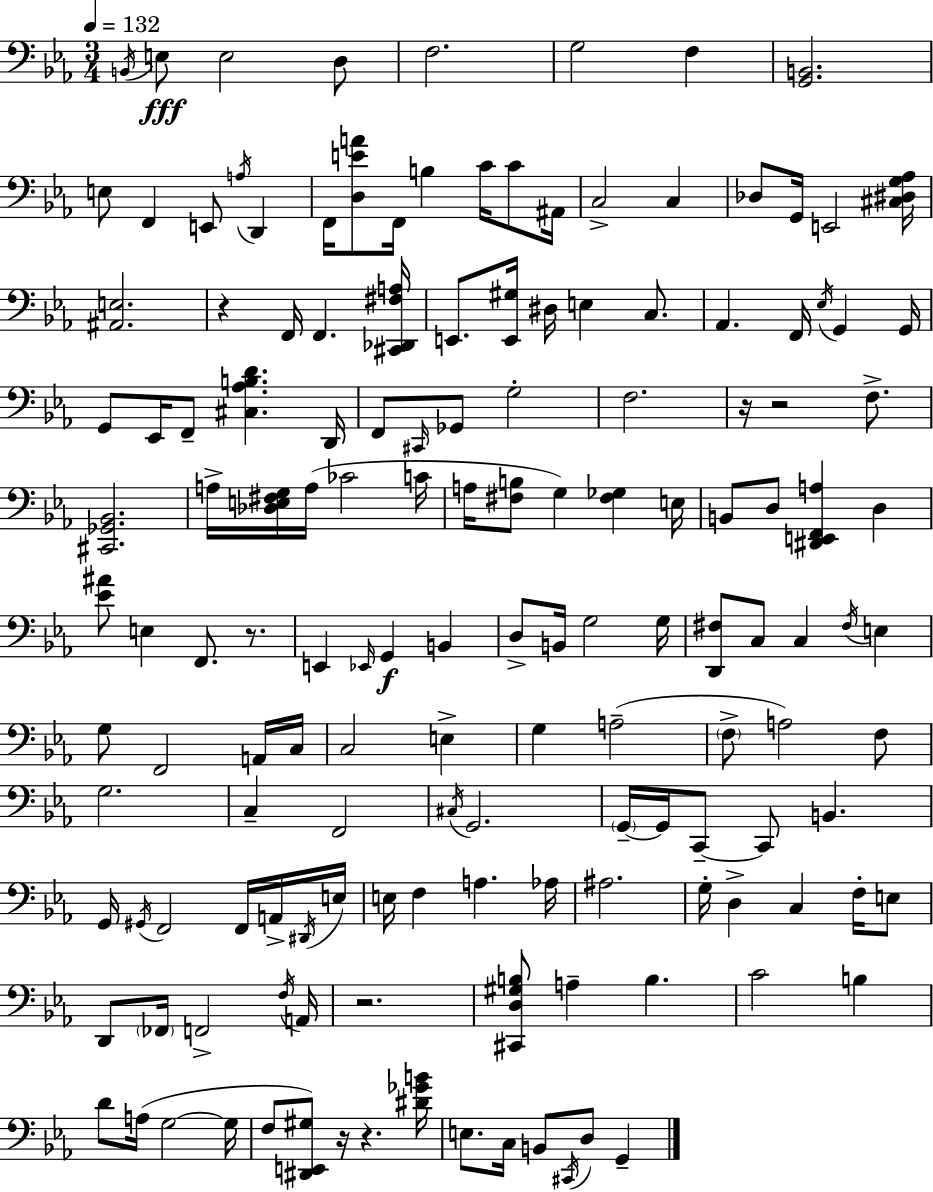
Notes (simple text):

{B2/s} E3/e E3/h D3/e F3/h. G3/h F3/q [G2,B2]/h. E3/e F2/q E2/e {A3/s} D2/q F2/s [D3,E4,A4]/e F2/s B3/q C4/s C4/e A#2/s C3/h C3/q Db3/e G2/s E2/h [C#3,D#3,G3,Ab3]/s [A#2,E3]/h. R/q F2/s F2/q. [C#2,Db2,F#3,A3]/s E2/e. [E2,G#3]/s D#3/s E3/q C3/e. Ab2/q. F2/s {Eb3/s} G2/q G2/s G2/e Eb2/s F2/e [C#3,Ab3,B3,D4]/q. D2/s F2/e {C#2/s} Gb2/e G3/h F3/h. R/s R/h F3/e. [C#2,Gb2,Bb2]/h. A3/s [Db3,E3,F#3,G3]/s A3/s Cb4/h C4/s A3/s [F#3,B3]/e G3/q [F#3,Gb3]/q E3/s B2/e D3/e [D#2,E2,F2,A3]/q D3/q [Eb4,A#4]/e E3/q F2/e. R/e. E2/q {Eb2/s} G2/q B2/q D3/e B2/s G3/h G3/s [D2,F#3]/e C3/e C3/q {F#3/s} E3/q G3/e F2/h A2/s C3/s C3/h E3/q G3/q A3/h F3/e A3/h F3/e G3/h. C3/q F2/h {C#3/s} G2/h. G2/s G2/s C2/e C2/e B2/q. G2/s {G#2/s} F2/h F2/s A2/s {D#2/s} E3/s E3/s F3/q A3/q. Ab3/s A#3/h. G3/s D3/q C3/q F3/s E3/e D2/e Fb2/s F2/h {F3/s} A2/s R/h. [C#2,D3,G#3,B3]/e A3/q B3/q. C4/h B3/q D4/e A3/s G3/h G3/s F3/e [D#2,E2,G#3]/e R/s R/q. [D#4,Gb4,B4]/s E3/e. C3/s B2/e {C#2/s} D3/e G2/q